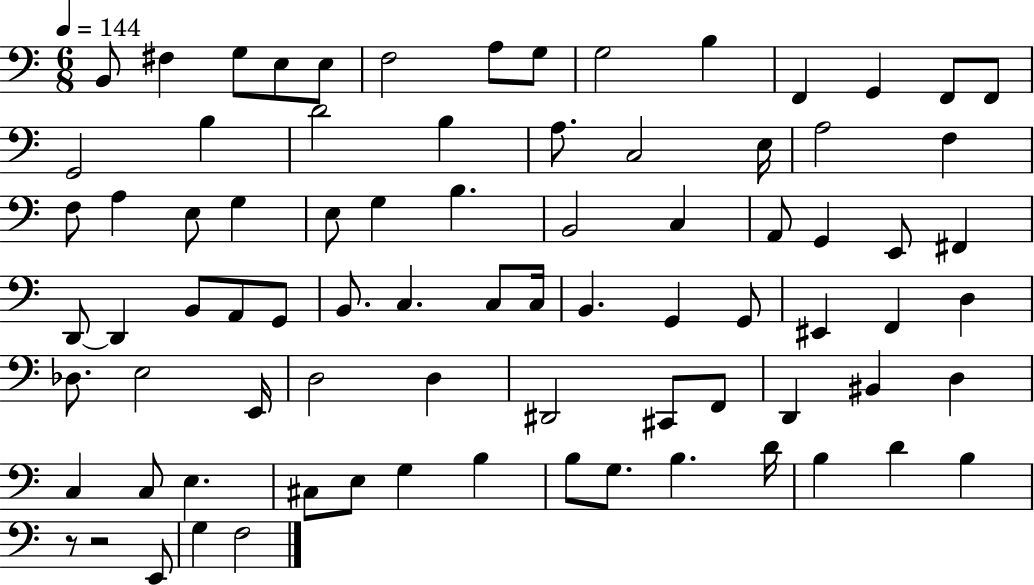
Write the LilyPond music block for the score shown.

{
  \clef bass
  \numericTimeSignature
  \time 6/8
  \key c \major
  \tempo 4 = 144
  b,8 fis4 g8 e8 e8 | f2 a8 g8 | g2 b4 | f,4 g,4 f,8 f,8 | \break g,2 b4 | d'2 b4 | a8. c2 e16 | a2 f4 | \break f8 a4 e8 g4 | e8 g4 b4. | b,2 c4 | a,8 g,4 e,8 fis,4 | \break d,8~ d,4 b,8 a,8 g,8 | b,8. c4. c8 c16 | b,4. g,4 g,8 | eis,4 f,4 d4 | \break des8. e2 e,16 | d2 d4 | dis,2 cis,8 f,8 | d,4 bis,4 d4 | \break c4 c8 e4. | cis8 e8 g4 b4 | b8 g8. b4. d'16 | b4 d'4 b4 | \break r8 r2 e,8 | g4 f2 | \bar "|."
}